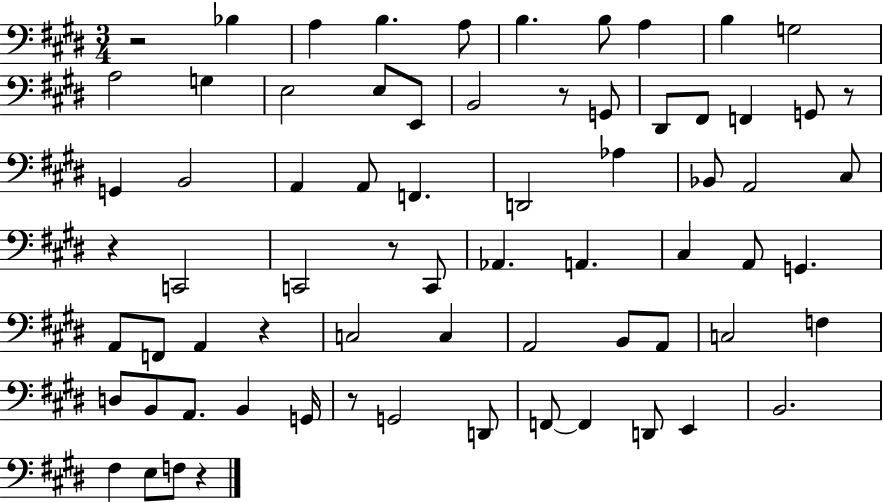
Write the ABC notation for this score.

X:1
T:
M:3/4
L:1/8
K:E clef=bass
z4 _B,2 | A,2 B,3 A, | B,3 B, A,2 | B,2 =G,4 |
A,4 =G,2 | E,4 E, E,, | B,,4 z =G,, | D,, F,, =F,,2 =G,, z |
=G,,2 B,,4 | A,,2 A,, =F,,3 | =D,,4 _A,2 | _B,, A,,4 C, |
z2 =C,,4 | =C,,4 z =C,, | _A,,3 =A,,3 | C,2 A,, =G,,3 |
A,, =F,, A,,2 z2 | =C,4 =C,2 | A,,4 B,, A,, | =C,4 =F,2 |
=D, B,, A,,3/2 B,,2 =G,,/2 | z =G,,4 =D,, | =F,,- =F,,2 =D,, E,,2 | B,,6 |
F,2 E, =F, z2 |]